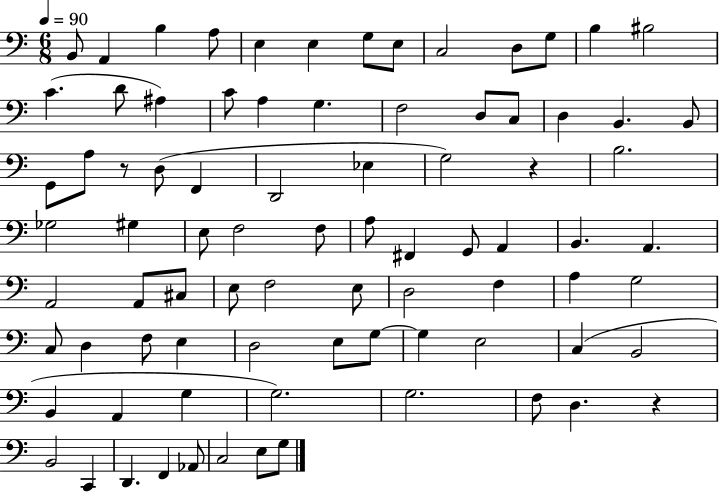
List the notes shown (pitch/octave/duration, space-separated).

B2/e A2/q B3/q A3/e E3/q E3/q G3/e E3/e C3/h D3/e G3/e B3/q B#3/h C4/q. D4/e A#3/q C4/e A3/q G3/q. F3/h D3/e C3/e D3/q B2/q. B2/e G2/e A3/e R/e D3/e F2/q D2/h Eb3/q G3/h R/q B3/h. Gb3/h G#3/q E3/e F3/h F3/e A3/e F#2/q G2/e A2/q B2/q. A2/q. A2/h A2/e C#3/e E3/e F3/h E3/e D3/h F3/q A3/q G3/h C3/e D3/q F3/e E3/q D3/h E3/e G3/e G3/q E3/h C3/q B2/h B2/q A2/q G3/q G3/h. G3/h. F3/e D3/q. R/q B2/h C2/q D2/q. F2/q Ab2/e C3/h E3/e G3/e